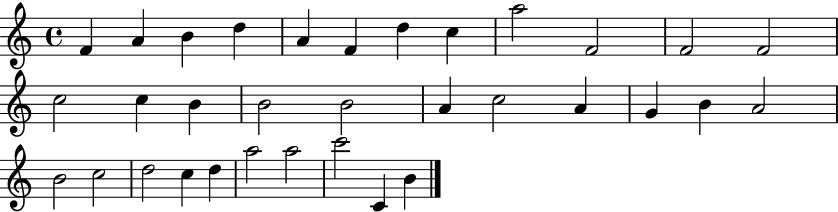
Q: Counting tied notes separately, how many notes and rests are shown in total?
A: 33